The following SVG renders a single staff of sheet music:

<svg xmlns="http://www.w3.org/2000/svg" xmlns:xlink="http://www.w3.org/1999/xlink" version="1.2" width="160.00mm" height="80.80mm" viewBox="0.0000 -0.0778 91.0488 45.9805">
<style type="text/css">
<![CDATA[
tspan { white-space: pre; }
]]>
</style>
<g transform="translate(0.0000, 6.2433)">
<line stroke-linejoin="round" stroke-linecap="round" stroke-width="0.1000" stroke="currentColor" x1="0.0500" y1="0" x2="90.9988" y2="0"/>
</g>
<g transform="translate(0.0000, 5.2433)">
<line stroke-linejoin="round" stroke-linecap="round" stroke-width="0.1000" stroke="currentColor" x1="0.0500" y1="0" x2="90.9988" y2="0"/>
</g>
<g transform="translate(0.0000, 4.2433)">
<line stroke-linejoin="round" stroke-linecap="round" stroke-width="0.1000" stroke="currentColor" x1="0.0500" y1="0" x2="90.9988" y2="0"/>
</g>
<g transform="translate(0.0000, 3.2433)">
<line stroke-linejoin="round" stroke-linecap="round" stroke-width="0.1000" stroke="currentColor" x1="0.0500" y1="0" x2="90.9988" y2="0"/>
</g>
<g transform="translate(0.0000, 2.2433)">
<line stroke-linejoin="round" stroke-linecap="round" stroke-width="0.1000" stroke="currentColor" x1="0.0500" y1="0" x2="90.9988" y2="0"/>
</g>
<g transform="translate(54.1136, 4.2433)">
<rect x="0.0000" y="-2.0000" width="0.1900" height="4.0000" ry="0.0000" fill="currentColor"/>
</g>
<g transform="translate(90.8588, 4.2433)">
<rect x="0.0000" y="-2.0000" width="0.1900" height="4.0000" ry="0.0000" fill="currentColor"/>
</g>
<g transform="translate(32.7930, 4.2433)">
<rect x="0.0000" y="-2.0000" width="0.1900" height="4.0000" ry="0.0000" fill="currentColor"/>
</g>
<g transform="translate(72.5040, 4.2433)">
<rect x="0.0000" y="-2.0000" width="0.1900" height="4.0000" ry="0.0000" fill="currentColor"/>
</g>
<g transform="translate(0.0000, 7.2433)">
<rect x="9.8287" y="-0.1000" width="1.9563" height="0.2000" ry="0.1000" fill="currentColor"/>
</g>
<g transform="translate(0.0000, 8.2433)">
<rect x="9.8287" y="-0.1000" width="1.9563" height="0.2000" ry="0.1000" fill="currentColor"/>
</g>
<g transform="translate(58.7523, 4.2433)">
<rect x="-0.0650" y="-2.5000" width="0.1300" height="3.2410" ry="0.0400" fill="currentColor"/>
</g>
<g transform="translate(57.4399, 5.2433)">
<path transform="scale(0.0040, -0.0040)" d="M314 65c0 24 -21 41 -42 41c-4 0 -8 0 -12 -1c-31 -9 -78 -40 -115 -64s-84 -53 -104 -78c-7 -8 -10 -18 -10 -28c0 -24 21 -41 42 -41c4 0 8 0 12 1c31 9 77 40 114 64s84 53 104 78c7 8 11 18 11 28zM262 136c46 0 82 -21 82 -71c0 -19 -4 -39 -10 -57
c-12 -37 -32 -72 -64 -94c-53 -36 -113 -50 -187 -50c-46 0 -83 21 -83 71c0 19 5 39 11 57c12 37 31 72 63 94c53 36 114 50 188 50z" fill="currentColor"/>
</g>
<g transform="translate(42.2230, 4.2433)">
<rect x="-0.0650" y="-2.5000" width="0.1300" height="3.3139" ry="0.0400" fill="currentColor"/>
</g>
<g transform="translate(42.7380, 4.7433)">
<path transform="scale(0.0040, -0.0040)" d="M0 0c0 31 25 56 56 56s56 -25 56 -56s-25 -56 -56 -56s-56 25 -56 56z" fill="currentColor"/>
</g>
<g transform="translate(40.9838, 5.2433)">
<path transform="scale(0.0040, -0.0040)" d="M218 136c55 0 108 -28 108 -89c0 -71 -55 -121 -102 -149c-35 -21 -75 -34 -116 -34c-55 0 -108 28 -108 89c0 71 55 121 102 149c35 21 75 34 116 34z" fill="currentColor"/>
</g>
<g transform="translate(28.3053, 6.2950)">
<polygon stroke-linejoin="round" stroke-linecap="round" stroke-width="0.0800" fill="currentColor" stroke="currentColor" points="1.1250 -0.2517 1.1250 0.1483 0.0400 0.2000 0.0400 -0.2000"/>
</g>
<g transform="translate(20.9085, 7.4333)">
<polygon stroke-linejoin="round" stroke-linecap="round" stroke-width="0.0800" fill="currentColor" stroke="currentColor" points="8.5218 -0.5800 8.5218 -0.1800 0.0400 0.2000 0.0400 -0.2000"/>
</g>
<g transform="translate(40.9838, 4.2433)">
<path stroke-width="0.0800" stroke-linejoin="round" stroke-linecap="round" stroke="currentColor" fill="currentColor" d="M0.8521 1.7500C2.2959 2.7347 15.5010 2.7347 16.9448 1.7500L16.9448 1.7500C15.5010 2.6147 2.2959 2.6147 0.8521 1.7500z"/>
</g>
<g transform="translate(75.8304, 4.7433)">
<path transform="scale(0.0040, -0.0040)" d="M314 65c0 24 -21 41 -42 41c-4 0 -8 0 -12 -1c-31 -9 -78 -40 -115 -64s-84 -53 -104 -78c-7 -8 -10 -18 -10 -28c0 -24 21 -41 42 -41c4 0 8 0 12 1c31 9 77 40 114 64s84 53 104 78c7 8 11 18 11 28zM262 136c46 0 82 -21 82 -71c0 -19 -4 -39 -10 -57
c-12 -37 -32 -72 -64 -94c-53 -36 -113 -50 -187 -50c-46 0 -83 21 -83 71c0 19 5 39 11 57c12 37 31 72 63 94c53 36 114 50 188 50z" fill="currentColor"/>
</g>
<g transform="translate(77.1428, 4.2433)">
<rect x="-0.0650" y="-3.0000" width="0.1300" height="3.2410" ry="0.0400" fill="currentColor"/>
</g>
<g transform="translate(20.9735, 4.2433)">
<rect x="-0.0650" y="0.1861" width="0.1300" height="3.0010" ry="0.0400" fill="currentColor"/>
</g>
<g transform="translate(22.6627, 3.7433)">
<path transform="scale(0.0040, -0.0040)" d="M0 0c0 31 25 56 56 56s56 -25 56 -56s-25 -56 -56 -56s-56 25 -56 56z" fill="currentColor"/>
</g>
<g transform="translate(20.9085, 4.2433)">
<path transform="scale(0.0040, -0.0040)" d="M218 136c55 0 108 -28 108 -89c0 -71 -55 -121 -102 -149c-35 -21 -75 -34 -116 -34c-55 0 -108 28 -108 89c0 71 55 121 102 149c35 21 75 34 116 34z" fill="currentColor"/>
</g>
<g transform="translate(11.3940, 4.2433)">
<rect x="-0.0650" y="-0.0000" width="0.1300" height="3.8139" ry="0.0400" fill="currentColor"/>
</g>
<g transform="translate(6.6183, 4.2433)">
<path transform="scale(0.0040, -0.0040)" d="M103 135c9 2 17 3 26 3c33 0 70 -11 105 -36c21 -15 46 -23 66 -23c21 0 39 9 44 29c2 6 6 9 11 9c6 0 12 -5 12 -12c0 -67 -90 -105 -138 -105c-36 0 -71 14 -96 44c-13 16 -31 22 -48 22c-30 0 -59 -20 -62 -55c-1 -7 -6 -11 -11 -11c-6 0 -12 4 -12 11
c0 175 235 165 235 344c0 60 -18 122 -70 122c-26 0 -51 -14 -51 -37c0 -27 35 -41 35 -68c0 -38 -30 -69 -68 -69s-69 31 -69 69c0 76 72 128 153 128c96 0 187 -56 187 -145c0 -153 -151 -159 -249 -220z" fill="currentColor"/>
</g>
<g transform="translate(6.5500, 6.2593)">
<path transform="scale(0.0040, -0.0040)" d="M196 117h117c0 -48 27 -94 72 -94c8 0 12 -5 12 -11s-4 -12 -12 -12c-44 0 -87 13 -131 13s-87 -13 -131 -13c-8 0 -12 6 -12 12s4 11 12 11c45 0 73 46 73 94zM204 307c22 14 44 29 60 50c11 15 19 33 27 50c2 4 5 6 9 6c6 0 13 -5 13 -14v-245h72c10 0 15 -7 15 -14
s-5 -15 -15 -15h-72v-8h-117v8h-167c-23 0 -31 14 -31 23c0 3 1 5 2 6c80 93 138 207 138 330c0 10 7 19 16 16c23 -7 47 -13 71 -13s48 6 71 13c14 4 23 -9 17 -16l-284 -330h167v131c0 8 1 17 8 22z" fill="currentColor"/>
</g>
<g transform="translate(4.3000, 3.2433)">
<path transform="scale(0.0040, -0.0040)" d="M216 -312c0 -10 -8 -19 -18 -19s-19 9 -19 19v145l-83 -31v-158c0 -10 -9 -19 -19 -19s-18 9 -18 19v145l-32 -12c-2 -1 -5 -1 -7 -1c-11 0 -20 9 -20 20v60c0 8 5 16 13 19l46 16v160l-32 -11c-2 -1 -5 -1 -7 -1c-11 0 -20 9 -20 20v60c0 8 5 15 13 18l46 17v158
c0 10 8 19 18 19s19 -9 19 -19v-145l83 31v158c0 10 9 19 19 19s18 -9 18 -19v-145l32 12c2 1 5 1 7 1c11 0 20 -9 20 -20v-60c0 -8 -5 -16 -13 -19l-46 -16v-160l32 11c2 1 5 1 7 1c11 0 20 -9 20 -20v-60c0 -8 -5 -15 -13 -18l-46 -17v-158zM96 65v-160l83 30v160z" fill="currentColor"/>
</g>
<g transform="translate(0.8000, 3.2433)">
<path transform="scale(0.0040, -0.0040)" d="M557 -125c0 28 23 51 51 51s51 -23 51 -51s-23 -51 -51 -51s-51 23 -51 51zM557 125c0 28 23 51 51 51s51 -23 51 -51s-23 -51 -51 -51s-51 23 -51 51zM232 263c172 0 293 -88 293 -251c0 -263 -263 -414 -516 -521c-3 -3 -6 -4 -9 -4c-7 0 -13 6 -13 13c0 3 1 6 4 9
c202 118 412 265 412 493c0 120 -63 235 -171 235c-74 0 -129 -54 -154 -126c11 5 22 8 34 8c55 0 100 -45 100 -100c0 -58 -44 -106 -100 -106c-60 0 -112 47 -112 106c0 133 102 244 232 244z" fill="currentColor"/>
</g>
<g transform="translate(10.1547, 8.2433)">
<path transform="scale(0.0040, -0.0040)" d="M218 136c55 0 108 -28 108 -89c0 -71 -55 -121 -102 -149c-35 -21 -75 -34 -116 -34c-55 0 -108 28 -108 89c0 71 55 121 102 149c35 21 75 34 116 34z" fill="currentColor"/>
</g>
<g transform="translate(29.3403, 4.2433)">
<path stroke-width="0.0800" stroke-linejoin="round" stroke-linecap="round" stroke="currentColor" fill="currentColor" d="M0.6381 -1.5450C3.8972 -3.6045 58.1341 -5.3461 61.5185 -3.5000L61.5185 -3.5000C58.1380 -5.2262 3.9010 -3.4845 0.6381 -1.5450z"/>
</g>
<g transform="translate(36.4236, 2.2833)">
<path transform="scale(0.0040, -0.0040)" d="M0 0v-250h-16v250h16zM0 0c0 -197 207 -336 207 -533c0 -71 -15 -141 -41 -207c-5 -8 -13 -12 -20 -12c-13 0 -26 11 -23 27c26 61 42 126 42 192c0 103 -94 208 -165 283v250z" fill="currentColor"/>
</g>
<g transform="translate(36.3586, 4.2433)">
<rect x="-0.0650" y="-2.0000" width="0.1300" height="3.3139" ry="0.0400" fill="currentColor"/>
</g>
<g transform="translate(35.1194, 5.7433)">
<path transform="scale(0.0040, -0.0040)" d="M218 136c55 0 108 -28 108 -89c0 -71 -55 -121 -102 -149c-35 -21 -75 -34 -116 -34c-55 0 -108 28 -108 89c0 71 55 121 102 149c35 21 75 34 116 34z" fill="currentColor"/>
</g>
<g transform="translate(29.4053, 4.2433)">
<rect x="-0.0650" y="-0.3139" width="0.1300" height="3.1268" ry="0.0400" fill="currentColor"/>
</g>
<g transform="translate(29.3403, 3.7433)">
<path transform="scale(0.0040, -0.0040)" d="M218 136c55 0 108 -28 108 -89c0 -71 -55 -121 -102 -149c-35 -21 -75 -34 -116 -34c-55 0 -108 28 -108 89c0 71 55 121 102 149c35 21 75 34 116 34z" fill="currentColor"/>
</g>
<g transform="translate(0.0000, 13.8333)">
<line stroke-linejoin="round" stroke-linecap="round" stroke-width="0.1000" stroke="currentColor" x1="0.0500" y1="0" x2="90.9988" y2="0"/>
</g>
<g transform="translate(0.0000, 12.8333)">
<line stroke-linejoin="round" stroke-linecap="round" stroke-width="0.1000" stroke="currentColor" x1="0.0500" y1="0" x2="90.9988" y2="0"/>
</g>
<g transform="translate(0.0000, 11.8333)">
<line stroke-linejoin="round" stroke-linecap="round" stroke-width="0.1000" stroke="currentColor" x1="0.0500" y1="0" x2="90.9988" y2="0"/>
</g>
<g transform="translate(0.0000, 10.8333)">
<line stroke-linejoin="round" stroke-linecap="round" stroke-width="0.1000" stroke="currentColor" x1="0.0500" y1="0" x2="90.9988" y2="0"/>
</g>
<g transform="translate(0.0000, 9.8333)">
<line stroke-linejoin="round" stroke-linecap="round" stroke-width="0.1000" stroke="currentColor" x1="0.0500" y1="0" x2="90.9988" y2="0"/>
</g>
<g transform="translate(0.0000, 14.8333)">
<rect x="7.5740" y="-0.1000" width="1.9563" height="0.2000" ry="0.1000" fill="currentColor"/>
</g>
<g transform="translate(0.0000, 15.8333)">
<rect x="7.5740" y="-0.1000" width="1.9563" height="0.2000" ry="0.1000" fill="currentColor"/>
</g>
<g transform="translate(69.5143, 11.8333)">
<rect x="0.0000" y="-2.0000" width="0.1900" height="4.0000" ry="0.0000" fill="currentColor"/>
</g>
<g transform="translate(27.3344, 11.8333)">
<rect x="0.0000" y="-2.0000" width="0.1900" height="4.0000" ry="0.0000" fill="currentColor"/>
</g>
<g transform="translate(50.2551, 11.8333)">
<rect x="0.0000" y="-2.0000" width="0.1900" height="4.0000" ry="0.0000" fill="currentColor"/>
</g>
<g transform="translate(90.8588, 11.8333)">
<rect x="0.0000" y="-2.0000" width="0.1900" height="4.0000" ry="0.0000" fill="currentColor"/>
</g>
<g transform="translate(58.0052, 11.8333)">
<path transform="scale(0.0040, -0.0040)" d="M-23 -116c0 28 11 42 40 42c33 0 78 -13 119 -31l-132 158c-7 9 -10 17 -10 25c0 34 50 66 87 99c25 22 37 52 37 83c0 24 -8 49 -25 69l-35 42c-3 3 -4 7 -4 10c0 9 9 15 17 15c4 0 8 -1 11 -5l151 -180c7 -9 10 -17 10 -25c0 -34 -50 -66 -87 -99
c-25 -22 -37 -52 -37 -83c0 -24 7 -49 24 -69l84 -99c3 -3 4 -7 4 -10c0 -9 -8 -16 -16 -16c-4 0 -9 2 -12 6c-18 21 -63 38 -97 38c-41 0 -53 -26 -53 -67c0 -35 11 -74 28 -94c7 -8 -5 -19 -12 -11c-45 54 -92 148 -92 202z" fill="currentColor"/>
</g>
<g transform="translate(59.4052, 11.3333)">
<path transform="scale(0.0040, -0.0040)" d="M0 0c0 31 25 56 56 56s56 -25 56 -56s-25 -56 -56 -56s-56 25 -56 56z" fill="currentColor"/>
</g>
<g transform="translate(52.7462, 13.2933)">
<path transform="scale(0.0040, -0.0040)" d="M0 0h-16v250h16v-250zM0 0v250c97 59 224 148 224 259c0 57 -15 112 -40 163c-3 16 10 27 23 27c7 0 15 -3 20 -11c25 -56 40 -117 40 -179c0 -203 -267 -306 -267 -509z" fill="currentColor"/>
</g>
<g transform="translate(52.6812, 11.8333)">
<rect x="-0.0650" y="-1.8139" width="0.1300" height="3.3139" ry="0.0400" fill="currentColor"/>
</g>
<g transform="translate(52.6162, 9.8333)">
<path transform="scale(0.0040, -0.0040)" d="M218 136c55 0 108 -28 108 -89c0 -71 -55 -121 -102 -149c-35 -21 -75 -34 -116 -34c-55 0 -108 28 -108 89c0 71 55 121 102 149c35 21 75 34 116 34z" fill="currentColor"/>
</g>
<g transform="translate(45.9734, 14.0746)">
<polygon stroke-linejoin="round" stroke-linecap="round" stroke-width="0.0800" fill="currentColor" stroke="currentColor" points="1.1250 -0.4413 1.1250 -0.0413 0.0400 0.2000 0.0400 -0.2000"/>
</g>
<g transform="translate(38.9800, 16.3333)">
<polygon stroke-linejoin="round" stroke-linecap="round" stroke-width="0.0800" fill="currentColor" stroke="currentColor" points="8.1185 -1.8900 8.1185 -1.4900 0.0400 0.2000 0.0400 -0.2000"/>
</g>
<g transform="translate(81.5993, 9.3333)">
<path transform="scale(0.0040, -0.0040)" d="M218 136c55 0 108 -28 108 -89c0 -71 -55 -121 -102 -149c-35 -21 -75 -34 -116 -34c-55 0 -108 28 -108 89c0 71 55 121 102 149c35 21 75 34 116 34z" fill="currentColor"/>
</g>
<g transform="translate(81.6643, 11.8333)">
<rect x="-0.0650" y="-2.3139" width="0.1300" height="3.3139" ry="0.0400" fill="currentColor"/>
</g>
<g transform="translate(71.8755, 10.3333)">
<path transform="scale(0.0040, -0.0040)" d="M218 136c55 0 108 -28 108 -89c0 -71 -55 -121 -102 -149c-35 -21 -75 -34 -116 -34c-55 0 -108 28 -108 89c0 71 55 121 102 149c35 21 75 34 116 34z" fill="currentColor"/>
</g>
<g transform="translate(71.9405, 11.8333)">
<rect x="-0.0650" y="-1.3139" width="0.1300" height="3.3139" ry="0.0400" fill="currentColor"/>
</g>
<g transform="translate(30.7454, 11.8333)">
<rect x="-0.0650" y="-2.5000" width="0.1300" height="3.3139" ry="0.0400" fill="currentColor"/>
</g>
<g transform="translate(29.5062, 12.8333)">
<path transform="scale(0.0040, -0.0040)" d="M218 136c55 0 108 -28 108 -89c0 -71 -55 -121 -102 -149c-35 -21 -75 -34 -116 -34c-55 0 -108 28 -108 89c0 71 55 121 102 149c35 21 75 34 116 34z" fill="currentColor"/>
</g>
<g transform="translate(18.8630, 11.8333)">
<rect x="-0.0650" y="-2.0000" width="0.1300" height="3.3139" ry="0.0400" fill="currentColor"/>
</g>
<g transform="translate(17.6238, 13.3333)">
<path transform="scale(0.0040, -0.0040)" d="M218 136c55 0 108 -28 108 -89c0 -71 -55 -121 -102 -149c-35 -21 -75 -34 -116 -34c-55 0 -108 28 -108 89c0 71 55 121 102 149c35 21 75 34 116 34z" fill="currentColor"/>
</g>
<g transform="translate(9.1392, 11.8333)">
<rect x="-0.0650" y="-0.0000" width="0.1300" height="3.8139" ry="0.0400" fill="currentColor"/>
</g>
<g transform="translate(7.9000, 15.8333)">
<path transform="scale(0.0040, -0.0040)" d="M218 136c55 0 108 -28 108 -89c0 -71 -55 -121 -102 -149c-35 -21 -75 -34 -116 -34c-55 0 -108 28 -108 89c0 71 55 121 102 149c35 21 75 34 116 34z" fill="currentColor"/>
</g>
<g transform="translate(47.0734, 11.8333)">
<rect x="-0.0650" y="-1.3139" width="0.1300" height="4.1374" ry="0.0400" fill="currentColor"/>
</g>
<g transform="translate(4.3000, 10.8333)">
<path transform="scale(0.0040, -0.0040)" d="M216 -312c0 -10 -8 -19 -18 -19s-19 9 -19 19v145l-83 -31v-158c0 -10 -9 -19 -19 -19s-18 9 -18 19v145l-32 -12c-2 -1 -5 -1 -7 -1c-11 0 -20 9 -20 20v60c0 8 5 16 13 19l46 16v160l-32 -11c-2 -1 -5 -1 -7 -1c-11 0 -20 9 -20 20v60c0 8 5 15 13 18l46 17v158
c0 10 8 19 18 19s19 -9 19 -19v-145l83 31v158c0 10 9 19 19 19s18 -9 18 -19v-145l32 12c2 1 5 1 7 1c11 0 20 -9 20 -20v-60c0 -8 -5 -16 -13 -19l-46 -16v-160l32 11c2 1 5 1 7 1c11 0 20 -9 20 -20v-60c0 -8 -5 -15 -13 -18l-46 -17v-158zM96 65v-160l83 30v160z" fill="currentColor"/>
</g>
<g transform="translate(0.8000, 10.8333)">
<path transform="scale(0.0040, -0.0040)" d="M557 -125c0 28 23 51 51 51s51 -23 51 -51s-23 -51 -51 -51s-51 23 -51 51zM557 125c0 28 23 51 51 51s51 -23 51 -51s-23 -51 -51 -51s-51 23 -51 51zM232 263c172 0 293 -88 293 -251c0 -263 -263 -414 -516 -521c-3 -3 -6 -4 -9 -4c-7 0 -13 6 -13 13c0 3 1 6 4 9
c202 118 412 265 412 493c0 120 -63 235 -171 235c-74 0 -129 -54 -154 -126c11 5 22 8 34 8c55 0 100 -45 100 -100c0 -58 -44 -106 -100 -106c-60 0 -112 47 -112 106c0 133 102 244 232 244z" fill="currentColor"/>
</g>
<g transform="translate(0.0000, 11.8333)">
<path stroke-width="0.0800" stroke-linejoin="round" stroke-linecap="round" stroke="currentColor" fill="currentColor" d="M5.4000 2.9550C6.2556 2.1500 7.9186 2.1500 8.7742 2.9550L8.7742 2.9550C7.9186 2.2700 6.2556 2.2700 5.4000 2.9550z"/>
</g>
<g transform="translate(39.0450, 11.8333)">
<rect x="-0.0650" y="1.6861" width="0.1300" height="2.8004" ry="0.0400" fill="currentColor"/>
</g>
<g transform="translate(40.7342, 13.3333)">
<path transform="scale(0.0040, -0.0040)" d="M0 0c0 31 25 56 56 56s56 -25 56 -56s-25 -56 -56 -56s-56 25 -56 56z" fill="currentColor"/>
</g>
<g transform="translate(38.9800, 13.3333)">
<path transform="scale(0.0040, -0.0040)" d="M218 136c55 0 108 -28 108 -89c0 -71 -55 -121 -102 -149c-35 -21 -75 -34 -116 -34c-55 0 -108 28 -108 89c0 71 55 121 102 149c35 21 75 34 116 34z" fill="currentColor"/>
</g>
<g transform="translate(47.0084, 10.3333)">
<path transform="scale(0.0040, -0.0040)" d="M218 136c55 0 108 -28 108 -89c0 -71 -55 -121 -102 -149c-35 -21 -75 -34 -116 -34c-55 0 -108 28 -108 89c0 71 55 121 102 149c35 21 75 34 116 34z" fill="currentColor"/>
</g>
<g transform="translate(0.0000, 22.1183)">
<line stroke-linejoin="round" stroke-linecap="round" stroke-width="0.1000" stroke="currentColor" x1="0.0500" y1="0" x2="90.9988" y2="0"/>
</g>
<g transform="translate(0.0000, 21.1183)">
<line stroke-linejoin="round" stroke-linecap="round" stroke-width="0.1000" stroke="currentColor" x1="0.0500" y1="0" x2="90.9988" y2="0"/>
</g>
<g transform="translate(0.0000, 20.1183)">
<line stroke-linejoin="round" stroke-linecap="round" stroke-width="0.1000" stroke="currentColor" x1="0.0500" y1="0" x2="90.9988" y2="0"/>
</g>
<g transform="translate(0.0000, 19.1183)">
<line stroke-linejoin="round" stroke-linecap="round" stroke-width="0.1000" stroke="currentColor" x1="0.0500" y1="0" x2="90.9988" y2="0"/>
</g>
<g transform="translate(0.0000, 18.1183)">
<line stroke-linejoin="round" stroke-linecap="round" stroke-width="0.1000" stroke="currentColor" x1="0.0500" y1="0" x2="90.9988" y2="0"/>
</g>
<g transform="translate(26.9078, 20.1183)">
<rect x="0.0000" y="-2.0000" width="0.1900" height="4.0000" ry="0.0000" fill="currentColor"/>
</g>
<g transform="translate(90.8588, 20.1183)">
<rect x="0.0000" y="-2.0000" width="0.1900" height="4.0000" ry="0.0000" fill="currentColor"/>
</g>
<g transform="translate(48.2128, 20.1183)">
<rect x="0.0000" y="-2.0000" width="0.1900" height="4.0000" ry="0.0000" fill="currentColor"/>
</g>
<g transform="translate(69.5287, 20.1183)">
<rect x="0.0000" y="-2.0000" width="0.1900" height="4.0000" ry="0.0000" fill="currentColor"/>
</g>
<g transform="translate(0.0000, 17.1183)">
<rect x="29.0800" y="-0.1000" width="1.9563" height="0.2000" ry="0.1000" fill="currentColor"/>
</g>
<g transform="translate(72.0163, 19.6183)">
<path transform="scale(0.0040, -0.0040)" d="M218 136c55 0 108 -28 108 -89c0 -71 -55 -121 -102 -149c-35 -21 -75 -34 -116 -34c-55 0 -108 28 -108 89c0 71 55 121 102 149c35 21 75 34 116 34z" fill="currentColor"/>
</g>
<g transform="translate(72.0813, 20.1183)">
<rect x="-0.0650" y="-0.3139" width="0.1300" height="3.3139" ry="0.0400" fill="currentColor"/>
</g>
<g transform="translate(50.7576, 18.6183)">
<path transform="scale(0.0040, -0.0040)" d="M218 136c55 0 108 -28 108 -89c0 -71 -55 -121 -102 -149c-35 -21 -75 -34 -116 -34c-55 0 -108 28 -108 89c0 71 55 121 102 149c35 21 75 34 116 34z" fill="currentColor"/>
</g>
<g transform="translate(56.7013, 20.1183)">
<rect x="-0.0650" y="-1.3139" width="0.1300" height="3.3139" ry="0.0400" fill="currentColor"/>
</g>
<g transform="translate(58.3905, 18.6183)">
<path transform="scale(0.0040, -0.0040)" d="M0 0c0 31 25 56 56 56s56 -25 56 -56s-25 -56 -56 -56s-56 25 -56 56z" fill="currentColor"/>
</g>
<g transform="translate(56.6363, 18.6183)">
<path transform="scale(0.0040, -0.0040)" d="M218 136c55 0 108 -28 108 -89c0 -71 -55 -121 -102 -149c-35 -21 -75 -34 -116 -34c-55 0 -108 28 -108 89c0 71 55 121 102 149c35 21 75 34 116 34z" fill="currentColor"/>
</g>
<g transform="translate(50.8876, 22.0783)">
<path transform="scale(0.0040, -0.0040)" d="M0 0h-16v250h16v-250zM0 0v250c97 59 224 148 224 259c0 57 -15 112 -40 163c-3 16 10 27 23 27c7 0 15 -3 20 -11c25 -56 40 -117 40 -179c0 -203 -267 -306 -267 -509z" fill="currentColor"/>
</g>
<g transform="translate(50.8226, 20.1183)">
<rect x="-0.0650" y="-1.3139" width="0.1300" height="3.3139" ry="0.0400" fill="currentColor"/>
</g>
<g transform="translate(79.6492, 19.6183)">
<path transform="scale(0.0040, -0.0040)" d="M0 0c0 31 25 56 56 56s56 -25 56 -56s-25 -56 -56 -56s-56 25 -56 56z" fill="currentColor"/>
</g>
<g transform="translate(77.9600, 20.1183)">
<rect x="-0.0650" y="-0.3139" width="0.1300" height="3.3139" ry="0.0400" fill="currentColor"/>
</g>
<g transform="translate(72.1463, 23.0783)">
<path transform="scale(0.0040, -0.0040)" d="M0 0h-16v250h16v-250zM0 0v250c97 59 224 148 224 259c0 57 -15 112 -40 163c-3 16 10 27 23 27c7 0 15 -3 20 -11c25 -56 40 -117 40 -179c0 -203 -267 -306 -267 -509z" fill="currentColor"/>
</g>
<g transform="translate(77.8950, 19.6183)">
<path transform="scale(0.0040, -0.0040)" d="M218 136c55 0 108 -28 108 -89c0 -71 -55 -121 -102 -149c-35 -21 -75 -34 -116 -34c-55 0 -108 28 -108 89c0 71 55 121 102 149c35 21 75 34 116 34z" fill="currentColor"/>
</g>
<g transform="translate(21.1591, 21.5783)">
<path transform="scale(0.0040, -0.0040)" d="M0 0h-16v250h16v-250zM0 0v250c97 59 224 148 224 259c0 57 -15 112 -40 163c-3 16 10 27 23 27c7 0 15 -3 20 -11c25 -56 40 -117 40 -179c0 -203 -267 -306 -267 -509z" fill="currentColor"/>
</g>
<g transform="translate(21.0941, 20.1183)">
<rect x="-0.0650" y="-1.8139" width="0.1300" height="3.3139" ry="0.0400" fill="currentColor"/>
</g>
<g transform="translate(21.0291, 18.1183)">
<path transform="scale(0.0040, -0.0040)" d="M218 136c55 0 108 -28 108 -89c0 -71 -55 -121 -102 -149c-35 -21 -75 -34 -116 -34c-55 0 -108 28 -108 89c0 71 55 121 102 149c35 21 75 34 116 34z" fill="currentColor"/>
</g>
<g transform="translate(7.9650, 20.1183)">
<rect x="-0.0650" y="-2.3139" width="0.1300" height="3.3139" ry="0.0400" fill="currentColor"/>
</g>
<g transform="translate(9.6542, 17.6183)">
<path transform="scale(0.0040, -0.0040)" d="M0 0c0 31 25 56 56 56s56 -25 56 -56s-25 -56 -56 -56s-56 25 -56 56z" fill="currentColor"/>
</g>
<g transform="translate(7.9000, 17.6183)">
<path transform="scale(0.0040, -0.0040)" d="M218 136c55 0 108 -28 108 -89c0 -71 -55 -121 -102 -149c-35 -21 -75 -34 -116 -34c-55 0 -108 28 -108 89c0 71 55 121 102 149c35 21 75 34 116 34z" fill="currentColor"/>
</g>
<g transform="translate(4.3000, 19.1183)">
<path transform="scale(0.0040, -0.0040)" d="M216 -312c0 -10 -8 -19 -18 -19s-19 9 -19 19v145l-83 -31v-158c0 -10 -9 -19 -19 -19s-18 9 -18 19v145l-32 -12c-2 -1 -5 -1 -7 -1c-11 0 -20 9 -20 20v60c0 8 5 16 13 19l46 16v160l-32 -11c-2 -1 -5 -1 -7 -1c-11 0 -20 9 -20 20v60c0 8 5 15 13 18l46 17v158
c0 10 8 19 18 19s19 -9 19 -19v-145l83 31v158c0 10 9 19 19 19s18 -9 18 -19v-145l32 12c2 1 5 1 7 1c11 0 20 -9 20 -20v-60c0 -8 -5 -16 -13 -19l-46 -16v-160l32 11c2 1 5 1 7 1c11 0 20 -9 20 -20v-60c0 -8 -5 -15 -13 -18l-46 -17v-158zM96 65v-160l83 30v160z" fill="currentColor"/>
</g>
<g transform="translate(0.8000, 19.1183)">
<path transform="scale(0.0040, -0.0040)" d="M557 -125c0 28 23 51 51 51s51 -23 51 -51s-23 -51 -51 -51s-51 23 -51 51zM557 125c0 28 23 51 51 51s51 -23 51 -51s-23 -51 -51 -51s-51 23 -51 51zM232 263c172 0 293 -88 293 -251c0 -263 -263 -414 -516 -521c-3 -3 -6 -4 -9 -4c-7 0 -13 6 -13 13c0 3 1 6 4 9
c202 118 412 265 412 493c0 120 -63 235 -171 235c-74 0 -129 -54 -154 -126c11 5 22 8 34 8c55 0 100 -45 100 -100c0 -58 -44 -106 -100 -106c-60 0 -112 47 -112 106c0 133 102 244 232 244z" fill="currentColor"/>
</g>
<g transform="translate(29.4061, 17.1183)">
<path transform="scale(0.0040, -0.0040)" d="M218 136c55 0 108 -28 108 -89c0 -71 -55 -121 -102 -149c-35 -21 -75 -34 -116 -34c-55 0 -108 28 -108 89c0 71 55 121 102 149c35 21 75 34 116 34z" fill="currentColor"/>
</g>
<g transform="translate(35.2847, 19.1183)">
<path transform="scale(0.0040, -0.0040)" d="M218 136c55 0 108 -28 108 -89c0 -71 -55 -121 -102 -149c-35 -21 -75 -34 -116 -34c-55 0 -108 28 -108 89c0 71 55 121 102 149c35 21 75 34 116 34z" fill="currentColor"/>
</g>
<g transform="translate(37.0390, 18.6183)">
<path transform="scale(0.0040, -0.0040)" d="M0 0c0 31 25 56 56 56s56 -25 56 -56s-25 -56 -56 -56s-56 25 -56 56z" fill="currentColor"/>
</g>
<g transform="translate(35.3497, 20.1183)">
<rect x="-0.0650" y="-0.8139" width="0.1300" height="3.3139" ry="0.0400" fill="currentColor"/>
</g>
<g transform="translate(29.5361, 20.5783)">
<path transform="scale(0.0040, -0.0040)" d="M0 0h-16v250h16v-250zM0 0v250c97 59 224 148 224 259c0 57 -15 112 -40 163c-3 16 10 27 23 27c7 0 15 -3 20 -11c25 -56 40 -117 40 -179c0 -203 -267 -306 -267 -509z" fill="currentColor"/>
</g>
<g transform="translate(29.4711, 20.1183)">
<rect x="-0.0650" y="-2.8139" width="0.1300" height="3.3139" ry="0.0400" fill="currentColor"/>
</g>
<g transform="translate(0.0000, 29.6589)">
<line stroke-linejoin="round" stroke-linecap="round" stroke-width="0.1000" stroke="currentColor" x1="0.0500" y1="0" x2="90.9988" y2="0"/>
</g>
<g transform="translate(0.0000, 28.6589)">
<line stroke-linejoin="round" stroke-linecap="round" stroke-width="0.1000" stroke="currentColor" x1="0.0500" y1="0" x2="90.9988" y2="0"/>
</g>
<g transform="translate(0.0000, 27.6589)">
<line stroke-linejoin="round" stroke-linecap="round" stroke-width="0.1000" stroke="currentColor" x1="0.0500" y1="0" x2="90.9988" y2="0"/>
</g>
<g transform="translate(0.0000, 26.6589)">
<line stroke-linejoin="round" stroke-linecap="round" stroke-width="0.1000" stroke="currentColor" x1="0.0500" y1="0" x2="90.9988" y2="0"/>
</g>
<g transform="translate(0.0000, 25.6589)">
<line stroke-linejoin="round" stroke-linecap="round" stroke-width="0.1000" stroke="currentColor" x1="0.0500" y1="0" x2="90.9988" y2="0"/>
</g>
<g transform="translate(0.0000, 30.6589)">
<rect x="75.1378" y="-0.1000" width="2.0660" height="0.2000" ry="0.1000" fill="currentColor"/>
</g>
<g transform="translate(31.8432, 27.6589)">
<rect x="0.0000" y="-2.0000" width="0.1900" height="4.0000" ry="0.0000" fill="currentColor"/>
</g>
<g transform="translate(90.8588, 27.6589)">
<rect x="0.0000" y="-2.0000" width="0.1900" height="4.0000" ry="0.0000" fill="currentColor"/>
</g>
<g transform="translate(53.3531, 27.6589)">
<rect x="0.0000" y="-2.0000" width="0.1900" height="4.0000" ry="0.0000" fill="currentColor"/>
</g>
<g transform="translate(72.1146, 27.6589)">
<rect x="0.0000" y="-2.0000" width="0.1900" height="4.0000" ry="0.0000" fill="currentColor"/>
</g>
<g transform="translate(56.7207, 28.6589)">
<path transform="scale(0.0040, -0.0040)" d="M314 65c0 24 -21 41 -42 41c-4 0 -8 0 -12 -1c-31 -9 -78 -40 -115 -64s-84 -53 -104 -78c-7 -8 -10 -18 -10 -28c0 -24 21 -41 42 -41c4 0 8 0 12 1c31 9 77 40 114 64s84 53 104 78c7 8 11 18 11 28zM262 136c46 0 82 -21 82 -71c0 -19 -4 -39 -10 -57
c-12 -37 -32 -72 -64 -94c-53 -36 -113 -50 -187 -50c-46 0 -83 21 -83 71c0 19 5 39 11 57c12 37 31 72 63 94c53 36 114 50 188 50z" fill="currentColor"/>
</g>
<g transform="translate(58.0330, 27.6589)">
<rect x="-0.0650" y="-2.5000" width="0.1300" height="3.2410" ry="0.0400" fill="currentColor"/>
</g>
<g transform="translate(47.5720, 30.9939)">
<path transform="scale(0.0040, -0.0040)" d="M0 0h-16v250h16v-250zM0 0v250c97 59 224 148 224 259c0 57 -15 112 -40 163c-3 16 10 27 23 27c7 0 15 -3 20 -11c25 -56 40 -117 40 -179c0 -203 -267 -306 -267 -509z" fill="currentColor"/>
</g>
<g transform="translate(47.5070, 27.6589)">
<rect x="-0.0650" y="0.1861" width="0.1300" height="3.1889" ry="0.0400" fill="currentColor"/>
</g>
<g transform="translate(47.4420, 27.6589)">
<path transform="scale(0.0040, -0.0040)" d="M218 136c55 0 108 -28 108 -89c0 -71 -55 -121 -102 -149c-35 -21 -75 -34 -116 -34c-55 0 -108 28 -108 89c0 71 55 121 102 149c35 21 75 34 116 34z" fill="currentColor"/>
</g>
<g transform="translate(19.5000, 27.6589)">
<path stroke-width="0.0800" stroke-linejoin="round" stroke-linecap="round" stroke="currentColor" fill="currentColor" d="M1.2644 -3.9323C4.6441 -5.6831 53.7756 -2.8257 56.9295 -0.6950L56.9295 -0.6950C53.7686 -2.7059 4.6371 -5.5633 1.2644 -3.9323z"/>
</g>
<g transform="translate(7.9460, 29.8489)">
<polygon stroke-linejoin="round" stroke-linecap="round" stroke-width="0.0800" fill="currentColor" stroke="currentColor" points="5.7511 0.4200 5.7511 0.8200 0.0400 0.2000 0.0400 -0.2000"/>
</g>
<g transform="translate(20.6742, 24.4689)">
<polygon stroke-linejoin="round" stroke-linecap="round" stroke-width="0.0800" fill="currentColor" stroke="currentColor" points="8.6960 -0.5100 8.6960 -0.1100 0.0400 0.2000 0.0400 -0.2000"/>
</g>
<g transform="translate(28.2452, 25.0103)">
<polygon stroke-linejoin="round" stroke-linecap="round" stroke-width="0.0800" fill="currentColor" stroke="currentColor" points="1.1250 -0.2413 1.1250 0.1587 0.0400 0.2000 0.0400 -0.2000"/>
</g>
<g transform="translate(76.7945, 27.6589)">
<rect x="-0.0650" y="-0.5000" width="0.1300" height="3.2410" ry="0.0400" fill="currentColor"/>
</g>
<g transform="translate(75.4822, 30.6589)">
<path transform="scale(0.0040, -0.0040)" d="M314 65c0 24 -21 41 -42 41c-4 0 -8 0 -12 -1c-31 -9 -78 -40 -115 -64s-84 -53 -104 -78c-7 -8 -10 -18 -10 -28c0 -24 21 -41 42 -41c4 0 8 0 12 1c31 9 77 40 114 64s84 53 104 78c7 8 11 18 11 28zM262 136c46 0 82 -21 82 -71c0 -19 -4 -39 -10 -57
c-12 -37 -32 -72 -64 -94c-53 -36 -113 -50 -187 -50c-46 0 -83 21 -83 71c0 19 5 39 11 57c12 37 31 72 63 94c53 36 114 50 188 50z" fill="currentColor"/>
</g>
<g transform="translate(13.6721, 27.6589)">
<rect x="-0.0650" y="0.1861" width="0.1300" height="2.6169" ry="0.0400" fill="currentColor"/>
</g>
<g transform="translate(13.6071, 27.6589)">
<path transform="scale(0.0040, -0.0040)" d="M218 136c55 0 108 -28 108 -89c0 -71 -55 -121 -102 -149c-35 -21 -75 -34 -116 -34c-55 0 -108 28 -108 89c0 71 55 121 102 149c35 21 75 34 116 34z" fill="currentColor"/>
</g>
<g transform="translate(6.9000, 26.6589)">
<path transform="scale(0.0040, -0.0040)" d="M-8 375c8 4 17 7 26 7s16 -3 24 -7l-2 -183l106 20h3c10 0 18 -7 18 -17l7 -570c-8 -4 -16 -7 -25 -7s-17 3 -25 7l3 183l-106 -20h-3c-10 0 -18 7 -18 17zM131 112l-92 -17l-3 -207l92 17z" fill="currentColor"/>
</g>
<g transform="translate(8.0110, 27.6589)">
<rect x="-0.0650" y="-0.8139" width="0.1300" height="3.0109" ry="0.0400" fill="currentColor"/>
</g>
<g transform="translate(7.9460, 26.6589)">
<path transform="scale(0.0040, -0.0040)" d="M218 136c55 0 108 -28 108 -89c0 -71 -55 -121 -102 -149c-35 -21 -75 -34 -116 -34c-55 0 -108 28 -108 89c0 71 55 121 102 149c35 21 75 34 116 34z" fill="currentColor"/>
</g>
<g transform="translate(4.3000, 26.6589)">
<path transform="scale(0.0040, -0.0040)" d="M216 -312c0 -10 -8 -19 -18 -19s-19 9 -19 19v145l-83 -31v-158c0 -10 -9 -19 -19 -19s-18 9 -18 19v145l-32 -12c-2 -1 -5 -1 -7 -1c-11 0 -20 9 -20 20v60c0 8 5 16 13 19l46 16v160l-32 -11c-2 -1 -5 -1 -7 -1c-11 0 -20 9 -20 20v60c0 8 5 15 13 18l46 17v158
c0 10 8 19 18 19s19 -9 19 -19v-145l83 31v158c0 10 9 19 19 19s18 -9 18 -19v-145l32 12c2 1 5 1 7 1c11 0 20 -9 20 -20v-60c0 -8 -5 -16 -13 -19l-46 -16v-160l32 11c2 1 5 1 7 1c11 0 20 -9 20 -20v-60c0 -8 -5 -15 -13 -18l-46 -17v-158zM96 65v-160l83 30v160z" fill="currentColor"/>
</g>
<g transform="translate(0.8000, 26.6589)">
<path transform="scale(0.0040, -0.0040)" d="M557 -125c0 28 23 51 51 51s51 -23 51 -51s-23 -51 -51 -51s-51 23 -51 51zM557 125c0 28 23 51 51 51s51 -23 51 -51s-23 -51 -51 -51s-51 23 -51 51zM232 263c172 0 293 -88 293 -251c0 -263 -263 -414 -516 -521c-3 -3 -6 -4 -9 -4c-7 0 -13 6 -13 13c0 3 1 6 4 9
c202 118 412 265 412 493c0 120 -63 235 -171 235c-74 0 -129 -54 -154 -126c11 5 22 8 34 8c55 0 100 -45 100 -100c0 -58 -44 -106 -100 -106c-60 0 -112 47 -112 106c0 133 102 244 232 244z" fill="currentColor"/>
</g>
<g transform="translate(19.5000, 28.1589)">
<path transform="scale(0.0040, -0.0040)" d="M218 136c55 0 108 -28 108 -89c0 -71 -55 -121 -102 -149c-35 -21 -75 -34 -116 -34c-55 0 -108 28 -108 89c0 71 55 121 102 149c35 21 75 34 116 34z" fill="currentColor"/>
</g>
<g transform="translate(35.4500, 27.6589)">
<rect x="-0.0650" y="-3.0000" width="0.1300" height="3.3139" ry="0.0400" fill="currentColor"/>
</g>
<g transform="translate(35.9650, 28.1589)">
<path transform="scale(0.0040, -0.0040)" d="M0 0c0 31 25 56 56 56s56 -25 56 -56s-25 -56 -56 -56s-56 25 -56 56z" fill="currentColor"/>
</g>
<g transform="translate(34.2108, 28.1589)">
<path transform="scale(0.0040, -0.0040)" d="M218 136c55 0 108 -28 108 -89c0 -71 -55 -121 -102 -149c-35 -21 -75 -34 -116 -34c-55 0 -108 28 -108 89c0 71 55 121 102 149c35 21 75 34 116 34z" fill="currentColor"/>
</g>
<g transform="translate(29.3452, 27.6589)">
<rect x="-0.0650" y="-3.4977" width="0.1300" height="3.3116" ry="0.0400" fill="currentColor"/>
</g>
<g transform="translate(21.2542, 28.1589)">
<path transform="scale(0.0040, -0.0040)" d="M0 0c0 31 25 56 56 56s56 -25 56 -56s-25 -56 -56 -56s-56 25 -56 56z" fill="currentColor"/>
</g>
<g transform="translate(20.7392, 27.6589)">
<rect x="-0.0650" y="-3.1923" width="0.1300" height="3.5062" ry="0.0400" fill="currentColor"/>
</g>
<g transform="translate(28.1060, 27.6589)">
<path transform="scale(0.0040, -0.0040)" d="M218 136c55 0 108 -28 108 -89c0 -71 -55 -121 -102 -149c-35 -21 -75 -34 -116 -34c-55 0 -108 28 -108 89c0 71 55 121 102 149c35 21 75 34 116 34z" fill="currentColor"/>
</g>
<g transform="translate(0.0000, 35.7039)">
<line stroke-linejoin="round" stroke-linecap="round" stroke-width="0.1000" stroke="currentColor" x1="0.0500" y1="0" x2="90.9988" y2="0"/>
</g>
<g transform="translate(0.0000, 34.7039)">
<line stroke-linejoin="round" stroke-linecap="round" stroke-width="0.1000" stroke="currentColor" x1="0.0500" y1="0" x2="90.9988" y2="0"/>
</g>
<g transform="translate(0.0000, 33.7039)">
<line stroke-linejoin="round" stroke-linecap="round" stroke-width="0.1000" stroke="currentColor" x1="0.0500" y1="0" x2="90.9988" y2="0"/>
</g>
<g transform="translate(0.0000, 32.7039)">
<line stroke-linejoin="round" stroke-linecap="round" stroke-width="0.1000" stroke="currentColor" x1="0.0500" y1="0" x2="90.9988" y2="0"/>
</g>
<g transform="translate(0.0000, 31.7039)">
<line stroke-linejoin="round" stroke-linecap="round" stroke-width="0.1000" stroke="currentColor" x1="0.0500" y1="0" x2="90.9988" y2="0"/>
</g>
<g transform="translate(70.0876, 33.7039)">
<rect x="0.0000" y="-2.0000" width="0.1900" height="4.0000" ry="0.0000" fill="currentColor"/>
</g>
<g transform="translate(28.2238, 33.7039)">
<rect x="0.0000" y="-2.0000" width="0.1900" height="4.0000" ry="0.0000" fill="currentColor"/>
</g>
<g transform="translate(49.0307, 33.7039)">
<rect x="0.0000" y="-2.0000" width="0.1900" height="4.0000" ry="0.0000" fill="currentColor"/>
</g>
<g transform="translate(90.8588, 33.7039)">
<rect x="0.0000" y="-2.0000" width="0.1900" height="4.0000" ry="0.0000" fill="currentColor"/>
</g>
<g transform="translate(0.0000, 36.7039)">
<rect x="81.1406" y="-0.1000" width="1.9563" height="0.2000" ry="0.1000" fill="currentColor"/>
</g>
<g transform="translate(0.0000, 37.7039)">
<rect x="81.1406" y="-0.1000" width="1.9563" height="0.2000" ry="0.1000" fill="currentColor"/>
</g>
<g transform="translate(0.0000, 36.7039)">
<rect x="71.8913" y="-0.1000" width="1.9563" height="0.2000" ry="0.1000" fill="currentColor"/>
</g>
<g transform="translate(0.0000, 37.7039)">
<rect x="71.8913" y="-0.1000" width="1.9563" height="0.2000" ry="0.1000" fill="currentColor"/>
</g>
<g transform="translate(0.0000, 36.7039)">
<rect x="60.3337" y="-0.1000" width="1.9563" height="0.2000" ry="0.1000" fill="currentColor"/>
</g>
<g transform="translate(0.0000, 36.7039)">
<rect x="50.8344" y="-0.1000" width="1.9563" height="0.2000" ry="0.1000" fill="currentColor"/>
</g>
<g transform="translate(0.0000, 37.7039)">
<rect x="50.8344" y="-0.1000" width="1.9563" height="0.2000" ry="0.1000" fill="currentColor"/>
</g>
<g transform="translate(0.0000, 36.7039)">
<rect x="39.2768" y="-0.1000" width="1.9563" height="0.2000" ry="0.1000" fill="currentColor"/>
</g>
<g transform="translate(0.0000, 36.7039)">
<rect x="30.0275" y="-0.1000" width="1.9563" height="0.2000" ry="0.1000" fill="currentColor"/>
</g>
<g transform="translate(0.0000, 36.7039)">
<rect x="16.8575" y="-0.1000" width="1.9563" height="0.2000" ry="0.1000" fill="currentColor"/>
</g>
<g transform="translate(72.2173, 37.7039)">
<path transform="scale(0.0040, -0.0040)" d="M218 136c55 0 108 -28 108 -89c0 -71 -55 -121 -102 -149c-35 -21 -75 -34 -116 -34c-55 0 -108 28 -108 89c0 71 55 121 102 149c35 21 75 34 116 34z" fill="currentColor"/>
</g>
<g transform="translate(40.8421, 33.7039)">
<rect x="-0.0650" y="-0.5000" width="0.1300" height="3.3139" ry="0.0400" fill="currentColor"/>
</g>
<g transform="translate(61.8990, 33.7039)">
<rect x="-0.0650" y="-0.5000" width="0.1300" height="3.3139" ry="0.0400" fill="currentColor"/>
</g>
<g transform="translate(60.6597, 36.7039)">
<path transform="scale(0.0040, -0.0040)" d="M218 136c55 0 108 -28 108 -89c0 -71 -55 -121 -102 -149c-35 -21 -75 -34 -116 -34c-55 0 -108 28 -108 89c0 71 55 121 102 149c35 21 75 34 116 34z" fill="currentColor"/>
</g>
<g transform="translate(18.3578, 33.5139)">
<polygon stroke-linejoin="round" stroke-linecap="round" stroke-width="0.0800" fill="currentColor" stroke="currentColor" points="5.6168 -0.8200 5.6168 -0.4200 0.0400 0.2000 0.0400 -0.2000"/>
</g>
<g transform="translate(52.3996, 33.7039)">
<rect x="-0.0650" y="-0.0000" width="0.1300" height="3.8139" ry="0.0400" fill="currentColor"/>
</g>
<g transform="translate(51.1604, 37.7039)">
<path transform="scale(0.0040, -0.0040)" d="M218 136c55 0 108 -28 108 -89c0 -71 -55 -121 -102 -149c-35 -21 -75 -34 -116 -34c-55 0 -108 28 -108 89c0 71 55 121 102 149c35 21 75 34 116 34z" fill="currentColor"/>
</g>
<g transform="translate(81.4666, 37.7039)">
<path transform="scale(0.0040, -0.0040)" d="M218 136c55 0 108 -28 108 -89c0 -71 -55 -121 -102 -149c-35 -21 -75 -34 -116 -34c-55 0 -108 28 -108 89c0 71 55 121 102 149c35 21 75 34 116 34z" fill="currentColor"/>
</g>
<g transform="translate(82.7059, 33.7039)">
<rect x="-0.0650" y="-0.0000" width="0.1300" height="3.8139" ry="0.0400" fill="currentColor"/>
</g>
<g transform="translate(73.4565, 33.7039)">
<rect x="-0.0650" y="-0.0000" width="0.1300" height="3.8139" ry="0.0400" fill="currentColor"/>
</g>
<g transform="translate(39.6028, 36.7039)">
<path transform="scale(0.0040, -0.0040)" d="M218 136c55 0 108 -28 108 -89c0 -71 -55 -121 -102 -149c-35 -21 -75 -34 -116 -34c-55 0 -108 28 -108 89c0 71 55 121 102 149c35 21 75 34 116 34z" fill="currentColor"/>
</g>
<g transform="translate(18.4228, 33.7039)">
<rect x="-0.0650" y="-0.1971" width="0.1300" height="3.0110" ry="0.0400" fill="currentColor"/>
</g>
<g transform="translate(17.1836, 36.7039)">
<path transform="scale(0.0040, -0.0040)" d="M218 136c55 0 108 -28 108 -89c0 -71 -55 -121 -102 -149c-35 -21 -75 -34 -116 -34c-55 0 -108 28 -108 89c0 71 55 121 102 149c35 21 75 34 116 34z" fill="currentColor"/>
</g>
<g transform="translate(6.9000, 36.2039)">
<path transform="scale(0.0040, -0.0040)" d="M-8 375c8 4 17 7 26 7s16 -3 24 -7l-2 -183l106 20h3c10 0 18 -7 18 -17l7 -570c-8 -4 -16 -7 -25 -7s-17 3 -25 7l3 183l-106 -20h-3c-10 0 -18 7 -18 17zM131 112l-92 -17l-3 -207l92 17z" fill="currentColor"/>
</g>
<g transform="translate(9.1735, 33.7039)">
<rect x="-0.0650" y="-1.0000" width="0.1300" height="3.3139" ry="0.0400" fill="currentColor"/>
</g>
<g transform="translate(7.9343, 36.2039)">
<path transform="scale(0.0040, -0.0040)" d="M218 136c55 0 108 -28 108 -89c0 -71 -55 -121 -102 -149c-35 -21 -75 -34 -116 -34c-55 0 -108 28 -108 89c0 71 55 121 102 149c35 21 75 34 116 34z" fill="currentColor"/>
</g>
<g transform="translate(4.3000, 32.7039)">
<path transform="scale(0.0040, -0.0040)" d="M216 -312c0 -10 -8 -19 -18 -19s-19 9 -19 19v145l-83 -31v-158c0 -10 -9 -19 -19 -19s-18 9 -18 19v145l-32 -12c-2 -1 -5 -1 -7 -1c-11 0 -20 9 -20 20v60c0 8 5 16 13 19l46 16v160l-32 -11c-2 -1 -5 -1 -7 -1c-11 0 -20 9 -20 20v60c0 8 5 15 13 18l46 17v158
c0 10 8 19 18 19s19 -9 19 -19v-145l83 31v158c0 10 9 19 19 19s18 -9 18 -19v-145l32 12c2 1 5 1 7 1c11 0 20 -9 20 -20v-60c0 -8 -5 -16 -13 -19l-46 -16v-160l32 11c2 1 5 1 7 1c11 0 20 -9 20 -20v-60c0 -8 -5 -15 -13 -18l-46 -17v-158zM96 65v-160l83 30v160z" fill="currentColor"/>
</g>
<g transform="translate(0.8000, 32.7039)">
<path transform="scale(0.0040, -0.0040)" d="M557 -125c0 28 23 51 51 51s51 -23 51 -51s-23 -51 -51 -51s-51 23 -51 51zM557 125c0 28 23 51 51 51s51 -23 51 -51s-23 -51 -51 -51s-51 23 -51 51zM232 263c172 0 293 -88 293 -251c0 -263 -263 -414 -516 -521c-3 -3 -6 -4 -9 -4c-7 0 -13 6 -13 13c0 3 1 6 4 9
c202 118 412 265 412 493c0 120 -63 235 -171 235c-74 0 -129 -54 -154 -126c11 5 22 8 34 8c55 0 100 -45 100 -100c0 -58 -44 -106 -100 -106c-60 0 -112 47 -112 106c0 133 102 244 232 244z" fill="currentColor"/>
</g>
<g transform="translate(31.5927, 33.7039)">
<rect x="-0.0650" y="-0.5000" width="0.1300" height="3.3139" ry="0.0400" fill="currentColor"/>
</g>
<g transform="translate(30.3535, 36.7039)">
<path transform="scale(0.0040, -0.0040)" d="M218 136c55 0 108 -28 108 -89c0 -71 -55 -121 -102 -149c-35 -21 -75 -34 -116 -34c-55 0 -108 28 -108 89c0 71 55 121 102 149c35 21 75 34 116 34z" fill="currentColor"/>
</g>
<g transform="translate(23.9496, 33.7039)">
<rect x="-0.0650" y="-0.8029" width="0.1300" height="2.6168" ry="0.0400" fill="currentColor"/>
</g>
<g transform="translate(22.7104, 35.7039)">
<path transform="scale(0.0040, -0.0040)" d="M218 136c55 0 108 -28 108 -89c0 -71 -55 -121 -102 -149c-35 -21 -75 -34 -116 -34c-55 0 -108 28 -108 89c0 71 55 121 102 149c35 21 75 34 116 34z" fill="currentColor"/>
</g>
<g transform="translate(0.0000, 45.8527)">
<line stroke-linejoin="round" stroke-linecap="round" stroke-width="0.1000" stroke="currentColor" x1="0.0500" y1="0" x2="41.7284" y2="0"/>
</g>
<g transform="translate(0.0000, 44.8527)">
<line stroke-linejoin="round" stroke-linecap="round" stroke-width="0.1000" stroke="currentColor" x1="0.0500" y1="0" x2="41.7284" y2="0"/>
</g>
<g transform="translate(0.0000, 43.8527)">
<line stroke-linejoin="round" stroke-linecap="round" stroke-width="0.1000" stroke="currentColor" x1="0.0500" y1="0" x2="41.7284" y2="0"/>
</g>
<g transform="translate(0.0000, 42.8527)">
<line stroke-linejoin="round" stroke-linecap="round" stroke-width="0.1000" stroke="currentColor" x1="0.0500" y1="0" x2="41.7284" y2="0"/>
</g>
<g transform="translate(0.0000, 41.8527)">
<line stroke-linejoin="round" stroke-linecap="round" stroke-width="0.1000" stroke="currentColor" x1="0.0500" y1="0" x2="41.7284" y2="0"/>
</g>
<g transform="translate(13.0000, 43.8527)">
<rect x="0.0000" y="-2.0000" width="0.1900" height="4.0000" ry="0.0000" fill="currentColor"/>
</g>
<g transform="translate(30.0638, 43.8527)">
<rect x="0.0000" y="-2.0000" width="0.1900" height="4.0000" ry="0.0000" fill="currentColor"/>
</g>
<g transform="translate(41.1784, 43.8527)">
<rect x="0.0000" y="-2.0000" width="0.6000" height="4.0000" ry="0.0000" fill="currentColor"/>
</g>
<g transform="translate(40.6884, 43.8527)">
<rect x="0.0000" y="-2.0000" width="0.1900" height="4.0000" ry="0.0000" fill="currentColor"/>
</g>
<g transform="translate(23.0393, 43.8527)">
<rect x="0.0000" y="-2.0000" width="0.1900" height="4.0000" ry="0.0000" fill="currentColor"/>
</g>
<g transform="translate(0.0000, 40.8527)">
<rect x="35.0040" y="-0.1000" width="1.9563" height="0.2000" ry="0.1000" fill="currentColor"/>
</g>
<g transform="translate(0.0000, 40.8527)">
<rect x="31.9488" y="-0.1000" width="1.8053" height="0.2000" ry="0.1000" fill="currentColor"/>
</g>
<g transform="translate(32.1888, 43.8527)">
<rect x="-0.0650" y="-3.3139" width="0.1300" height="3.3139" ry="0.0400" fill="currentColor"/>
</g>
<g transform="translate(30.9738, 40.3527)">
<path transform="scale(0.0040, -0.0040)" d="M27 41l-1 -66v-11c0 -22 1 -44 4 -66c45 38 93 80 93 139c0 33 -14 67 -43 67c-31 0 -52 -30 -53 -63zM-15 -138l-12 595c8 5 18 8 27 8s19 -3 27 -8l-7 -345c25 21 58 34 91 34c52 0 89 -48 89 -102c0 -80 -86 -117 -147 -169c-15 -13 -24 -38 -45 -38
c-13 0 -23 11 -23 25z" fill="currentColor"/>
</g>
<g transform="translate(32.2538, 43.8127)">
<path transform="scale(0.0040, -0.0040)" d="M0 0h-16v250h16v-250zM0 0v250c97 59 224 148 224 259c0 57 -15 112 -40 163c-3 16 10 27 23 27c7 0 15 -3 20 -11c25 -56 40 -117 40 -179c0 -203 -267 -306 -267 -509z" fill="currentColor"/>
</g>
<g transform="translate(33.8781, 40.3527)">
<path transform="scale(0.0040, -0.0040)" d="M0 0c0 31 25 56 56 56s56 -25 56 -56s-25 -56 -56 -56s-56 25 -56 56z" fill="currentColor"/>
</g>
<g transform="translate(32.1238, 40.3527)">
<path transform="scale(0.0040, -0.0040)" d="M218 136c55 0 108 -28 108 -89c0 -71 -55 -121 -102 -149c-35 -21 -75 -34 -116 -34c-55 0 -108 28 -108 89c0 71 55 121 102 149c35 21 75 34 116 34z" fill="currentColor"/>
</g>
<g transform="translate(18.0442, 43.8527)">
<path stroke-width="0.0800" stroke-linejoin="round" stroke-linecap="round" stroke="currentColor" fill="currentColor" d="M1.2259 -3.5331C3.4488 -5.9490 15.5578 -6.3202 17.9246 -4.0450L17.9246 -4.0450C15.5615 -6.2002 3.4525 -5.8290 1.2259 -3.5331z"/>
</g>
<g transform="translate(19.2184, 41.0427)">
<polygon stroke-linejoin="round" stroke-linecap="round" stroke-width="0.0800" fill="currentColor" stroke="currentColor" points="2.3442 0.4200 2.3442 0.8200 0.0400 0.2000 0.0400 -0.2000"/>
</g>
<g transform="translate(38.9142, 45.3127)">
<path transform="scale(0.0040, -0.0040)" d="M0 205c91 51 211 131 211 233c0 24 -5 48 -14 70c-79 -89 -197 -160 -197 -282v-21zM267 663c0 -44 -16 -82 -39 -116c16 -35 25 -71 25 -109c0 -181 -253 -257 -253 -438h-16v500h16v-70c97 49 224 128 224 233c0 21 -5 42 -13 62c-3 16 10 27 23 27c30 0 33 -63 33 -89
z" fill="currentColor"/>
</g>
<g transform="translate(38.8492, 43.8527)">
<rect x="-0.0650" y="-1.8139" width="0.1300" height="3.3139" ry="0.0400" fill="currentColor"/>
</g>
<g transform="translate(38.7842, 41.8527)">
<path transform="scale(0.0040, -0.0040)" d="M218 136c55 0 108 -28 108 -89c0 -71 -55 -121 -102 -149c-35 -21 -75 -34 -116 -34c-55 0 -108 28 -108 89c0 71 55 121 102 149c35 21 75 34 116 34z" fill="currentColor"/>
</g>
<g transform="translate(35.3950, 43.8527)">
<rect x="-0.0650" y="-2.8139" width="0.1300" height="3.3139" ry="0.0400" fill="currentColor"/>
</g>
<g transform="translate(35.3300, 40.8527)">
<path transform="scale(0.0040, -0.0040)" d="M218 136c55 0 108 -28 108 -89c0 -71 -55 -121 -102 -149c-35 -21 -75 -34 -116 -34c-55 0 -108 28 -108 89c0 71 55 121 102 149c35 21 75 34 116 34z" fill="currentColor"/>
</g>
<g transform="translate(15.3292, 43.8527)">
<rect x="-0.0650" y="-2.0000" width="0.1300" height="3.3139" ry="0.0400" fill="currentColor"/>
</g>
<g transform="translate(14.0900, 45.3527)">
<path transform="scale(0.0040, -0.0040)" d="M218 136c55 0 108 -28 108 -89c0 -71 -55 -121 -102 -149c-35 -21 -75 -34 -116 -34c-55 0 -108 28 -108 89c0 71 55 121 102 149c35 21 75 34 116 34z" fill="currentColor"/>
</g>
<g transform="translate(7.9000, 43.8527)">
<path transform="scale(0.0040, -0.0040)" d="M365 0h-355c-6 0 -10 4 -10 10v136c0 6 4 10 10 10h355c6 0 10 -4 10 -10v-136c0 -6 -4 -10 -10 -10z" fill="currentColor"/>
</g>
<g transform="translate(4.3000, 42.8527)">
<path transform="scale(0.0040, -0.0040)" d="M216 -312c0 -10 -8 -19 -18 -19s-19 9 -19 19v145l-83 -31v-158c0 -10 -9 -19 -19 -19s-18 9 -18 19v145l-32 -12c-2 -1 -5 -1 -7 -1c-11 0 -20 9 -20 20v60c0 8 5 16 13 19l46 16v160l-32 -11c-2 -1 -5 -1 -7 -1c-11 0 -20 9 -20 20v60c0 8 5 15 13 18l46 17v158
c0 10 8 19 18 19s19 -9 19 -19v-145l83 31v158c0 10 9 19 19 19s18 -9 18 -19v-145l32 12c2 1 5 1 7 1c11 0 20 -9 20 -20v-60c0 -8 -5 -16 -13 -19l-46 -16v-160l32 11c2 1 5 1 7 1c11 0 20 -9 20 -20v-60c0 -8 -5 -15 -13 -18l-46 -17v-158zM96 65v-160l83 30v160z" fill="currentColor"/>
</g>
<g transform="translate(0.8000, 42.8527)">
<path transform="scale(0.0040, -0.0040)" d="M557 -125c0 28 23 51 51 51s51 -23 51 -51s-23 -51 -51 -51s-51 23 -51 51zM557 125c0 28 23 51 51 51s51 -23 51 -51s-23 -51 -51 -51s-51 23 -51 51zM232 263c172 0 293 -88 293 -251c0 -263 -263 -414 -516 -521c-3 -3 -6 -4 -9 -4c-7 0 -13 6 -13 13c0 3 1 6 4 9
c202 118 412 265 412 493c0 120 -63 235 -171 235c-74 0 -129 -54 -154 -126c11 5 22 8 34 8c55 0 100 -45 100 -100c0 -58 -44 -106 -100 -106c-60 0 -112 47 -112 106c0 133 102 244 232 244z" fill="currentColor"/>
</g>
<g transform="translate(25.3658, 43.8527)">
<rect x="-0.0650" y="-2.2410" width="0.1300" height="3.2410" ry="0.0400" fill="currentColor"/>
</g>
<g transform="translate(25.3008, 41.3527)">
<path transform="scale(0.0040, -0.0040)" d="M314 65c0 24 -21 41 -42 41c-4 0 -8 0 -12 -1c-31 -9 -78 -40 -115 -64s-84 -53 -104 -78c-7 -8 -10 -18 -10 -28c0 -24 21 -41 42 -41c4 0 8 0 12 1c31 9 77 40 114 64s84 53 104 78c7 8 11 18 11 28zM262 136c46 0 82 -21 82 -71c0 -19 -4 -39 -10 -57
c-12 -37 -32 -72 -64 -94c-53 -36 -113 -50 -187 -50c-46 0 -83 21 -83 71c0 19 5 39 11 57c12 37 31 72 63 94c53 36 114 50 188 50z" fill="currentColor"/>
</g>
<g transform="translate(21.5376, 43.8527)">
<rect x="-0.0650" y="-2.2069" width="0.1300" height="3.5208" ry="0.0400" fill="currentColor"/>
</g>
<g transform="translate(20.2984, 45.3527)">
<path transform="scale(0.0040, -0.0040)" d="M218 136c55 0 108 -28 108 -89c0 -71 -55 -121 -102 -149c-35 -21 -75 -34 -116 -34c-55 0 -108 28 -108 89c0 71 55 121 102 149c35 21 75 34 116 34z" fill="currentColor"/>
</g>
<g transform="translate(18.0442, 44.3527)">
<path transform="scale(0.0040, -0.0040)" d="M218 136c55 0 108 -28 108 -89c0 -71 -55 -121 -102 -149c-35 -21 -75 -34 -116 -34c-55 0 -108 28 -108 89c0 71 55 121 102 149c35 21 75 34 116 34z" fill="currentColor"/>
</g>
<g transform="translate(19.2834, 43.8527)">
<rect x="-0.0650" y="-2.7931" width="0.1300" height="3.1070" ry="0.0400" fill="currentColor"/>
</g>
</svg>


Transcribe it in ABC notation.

X:1
T:
M:2/4
L:1/8
K:G clef=bass
C,,2 D,3/2 (E,/2 | A,, B,,3- | B,,4 | C,4 |
C,,2) A,,2 | B,,2 A,,3/2 G,/2 | A, z3 | G,2 B,2 |
B,3 A, | C F,3 | G, G,3 | E, E,3 |
=F, D, (C,3/2 D,/2 | C,3 D, | B,,4 | E,,4) |
=F,,2 E,, G,, | E,,2 E,,2 | C,,2 E,,2 | C,,2 C,,2 |
z4 | A,,2 (C, A,, | B,4 | _D3/2 C2) A,/2 |]